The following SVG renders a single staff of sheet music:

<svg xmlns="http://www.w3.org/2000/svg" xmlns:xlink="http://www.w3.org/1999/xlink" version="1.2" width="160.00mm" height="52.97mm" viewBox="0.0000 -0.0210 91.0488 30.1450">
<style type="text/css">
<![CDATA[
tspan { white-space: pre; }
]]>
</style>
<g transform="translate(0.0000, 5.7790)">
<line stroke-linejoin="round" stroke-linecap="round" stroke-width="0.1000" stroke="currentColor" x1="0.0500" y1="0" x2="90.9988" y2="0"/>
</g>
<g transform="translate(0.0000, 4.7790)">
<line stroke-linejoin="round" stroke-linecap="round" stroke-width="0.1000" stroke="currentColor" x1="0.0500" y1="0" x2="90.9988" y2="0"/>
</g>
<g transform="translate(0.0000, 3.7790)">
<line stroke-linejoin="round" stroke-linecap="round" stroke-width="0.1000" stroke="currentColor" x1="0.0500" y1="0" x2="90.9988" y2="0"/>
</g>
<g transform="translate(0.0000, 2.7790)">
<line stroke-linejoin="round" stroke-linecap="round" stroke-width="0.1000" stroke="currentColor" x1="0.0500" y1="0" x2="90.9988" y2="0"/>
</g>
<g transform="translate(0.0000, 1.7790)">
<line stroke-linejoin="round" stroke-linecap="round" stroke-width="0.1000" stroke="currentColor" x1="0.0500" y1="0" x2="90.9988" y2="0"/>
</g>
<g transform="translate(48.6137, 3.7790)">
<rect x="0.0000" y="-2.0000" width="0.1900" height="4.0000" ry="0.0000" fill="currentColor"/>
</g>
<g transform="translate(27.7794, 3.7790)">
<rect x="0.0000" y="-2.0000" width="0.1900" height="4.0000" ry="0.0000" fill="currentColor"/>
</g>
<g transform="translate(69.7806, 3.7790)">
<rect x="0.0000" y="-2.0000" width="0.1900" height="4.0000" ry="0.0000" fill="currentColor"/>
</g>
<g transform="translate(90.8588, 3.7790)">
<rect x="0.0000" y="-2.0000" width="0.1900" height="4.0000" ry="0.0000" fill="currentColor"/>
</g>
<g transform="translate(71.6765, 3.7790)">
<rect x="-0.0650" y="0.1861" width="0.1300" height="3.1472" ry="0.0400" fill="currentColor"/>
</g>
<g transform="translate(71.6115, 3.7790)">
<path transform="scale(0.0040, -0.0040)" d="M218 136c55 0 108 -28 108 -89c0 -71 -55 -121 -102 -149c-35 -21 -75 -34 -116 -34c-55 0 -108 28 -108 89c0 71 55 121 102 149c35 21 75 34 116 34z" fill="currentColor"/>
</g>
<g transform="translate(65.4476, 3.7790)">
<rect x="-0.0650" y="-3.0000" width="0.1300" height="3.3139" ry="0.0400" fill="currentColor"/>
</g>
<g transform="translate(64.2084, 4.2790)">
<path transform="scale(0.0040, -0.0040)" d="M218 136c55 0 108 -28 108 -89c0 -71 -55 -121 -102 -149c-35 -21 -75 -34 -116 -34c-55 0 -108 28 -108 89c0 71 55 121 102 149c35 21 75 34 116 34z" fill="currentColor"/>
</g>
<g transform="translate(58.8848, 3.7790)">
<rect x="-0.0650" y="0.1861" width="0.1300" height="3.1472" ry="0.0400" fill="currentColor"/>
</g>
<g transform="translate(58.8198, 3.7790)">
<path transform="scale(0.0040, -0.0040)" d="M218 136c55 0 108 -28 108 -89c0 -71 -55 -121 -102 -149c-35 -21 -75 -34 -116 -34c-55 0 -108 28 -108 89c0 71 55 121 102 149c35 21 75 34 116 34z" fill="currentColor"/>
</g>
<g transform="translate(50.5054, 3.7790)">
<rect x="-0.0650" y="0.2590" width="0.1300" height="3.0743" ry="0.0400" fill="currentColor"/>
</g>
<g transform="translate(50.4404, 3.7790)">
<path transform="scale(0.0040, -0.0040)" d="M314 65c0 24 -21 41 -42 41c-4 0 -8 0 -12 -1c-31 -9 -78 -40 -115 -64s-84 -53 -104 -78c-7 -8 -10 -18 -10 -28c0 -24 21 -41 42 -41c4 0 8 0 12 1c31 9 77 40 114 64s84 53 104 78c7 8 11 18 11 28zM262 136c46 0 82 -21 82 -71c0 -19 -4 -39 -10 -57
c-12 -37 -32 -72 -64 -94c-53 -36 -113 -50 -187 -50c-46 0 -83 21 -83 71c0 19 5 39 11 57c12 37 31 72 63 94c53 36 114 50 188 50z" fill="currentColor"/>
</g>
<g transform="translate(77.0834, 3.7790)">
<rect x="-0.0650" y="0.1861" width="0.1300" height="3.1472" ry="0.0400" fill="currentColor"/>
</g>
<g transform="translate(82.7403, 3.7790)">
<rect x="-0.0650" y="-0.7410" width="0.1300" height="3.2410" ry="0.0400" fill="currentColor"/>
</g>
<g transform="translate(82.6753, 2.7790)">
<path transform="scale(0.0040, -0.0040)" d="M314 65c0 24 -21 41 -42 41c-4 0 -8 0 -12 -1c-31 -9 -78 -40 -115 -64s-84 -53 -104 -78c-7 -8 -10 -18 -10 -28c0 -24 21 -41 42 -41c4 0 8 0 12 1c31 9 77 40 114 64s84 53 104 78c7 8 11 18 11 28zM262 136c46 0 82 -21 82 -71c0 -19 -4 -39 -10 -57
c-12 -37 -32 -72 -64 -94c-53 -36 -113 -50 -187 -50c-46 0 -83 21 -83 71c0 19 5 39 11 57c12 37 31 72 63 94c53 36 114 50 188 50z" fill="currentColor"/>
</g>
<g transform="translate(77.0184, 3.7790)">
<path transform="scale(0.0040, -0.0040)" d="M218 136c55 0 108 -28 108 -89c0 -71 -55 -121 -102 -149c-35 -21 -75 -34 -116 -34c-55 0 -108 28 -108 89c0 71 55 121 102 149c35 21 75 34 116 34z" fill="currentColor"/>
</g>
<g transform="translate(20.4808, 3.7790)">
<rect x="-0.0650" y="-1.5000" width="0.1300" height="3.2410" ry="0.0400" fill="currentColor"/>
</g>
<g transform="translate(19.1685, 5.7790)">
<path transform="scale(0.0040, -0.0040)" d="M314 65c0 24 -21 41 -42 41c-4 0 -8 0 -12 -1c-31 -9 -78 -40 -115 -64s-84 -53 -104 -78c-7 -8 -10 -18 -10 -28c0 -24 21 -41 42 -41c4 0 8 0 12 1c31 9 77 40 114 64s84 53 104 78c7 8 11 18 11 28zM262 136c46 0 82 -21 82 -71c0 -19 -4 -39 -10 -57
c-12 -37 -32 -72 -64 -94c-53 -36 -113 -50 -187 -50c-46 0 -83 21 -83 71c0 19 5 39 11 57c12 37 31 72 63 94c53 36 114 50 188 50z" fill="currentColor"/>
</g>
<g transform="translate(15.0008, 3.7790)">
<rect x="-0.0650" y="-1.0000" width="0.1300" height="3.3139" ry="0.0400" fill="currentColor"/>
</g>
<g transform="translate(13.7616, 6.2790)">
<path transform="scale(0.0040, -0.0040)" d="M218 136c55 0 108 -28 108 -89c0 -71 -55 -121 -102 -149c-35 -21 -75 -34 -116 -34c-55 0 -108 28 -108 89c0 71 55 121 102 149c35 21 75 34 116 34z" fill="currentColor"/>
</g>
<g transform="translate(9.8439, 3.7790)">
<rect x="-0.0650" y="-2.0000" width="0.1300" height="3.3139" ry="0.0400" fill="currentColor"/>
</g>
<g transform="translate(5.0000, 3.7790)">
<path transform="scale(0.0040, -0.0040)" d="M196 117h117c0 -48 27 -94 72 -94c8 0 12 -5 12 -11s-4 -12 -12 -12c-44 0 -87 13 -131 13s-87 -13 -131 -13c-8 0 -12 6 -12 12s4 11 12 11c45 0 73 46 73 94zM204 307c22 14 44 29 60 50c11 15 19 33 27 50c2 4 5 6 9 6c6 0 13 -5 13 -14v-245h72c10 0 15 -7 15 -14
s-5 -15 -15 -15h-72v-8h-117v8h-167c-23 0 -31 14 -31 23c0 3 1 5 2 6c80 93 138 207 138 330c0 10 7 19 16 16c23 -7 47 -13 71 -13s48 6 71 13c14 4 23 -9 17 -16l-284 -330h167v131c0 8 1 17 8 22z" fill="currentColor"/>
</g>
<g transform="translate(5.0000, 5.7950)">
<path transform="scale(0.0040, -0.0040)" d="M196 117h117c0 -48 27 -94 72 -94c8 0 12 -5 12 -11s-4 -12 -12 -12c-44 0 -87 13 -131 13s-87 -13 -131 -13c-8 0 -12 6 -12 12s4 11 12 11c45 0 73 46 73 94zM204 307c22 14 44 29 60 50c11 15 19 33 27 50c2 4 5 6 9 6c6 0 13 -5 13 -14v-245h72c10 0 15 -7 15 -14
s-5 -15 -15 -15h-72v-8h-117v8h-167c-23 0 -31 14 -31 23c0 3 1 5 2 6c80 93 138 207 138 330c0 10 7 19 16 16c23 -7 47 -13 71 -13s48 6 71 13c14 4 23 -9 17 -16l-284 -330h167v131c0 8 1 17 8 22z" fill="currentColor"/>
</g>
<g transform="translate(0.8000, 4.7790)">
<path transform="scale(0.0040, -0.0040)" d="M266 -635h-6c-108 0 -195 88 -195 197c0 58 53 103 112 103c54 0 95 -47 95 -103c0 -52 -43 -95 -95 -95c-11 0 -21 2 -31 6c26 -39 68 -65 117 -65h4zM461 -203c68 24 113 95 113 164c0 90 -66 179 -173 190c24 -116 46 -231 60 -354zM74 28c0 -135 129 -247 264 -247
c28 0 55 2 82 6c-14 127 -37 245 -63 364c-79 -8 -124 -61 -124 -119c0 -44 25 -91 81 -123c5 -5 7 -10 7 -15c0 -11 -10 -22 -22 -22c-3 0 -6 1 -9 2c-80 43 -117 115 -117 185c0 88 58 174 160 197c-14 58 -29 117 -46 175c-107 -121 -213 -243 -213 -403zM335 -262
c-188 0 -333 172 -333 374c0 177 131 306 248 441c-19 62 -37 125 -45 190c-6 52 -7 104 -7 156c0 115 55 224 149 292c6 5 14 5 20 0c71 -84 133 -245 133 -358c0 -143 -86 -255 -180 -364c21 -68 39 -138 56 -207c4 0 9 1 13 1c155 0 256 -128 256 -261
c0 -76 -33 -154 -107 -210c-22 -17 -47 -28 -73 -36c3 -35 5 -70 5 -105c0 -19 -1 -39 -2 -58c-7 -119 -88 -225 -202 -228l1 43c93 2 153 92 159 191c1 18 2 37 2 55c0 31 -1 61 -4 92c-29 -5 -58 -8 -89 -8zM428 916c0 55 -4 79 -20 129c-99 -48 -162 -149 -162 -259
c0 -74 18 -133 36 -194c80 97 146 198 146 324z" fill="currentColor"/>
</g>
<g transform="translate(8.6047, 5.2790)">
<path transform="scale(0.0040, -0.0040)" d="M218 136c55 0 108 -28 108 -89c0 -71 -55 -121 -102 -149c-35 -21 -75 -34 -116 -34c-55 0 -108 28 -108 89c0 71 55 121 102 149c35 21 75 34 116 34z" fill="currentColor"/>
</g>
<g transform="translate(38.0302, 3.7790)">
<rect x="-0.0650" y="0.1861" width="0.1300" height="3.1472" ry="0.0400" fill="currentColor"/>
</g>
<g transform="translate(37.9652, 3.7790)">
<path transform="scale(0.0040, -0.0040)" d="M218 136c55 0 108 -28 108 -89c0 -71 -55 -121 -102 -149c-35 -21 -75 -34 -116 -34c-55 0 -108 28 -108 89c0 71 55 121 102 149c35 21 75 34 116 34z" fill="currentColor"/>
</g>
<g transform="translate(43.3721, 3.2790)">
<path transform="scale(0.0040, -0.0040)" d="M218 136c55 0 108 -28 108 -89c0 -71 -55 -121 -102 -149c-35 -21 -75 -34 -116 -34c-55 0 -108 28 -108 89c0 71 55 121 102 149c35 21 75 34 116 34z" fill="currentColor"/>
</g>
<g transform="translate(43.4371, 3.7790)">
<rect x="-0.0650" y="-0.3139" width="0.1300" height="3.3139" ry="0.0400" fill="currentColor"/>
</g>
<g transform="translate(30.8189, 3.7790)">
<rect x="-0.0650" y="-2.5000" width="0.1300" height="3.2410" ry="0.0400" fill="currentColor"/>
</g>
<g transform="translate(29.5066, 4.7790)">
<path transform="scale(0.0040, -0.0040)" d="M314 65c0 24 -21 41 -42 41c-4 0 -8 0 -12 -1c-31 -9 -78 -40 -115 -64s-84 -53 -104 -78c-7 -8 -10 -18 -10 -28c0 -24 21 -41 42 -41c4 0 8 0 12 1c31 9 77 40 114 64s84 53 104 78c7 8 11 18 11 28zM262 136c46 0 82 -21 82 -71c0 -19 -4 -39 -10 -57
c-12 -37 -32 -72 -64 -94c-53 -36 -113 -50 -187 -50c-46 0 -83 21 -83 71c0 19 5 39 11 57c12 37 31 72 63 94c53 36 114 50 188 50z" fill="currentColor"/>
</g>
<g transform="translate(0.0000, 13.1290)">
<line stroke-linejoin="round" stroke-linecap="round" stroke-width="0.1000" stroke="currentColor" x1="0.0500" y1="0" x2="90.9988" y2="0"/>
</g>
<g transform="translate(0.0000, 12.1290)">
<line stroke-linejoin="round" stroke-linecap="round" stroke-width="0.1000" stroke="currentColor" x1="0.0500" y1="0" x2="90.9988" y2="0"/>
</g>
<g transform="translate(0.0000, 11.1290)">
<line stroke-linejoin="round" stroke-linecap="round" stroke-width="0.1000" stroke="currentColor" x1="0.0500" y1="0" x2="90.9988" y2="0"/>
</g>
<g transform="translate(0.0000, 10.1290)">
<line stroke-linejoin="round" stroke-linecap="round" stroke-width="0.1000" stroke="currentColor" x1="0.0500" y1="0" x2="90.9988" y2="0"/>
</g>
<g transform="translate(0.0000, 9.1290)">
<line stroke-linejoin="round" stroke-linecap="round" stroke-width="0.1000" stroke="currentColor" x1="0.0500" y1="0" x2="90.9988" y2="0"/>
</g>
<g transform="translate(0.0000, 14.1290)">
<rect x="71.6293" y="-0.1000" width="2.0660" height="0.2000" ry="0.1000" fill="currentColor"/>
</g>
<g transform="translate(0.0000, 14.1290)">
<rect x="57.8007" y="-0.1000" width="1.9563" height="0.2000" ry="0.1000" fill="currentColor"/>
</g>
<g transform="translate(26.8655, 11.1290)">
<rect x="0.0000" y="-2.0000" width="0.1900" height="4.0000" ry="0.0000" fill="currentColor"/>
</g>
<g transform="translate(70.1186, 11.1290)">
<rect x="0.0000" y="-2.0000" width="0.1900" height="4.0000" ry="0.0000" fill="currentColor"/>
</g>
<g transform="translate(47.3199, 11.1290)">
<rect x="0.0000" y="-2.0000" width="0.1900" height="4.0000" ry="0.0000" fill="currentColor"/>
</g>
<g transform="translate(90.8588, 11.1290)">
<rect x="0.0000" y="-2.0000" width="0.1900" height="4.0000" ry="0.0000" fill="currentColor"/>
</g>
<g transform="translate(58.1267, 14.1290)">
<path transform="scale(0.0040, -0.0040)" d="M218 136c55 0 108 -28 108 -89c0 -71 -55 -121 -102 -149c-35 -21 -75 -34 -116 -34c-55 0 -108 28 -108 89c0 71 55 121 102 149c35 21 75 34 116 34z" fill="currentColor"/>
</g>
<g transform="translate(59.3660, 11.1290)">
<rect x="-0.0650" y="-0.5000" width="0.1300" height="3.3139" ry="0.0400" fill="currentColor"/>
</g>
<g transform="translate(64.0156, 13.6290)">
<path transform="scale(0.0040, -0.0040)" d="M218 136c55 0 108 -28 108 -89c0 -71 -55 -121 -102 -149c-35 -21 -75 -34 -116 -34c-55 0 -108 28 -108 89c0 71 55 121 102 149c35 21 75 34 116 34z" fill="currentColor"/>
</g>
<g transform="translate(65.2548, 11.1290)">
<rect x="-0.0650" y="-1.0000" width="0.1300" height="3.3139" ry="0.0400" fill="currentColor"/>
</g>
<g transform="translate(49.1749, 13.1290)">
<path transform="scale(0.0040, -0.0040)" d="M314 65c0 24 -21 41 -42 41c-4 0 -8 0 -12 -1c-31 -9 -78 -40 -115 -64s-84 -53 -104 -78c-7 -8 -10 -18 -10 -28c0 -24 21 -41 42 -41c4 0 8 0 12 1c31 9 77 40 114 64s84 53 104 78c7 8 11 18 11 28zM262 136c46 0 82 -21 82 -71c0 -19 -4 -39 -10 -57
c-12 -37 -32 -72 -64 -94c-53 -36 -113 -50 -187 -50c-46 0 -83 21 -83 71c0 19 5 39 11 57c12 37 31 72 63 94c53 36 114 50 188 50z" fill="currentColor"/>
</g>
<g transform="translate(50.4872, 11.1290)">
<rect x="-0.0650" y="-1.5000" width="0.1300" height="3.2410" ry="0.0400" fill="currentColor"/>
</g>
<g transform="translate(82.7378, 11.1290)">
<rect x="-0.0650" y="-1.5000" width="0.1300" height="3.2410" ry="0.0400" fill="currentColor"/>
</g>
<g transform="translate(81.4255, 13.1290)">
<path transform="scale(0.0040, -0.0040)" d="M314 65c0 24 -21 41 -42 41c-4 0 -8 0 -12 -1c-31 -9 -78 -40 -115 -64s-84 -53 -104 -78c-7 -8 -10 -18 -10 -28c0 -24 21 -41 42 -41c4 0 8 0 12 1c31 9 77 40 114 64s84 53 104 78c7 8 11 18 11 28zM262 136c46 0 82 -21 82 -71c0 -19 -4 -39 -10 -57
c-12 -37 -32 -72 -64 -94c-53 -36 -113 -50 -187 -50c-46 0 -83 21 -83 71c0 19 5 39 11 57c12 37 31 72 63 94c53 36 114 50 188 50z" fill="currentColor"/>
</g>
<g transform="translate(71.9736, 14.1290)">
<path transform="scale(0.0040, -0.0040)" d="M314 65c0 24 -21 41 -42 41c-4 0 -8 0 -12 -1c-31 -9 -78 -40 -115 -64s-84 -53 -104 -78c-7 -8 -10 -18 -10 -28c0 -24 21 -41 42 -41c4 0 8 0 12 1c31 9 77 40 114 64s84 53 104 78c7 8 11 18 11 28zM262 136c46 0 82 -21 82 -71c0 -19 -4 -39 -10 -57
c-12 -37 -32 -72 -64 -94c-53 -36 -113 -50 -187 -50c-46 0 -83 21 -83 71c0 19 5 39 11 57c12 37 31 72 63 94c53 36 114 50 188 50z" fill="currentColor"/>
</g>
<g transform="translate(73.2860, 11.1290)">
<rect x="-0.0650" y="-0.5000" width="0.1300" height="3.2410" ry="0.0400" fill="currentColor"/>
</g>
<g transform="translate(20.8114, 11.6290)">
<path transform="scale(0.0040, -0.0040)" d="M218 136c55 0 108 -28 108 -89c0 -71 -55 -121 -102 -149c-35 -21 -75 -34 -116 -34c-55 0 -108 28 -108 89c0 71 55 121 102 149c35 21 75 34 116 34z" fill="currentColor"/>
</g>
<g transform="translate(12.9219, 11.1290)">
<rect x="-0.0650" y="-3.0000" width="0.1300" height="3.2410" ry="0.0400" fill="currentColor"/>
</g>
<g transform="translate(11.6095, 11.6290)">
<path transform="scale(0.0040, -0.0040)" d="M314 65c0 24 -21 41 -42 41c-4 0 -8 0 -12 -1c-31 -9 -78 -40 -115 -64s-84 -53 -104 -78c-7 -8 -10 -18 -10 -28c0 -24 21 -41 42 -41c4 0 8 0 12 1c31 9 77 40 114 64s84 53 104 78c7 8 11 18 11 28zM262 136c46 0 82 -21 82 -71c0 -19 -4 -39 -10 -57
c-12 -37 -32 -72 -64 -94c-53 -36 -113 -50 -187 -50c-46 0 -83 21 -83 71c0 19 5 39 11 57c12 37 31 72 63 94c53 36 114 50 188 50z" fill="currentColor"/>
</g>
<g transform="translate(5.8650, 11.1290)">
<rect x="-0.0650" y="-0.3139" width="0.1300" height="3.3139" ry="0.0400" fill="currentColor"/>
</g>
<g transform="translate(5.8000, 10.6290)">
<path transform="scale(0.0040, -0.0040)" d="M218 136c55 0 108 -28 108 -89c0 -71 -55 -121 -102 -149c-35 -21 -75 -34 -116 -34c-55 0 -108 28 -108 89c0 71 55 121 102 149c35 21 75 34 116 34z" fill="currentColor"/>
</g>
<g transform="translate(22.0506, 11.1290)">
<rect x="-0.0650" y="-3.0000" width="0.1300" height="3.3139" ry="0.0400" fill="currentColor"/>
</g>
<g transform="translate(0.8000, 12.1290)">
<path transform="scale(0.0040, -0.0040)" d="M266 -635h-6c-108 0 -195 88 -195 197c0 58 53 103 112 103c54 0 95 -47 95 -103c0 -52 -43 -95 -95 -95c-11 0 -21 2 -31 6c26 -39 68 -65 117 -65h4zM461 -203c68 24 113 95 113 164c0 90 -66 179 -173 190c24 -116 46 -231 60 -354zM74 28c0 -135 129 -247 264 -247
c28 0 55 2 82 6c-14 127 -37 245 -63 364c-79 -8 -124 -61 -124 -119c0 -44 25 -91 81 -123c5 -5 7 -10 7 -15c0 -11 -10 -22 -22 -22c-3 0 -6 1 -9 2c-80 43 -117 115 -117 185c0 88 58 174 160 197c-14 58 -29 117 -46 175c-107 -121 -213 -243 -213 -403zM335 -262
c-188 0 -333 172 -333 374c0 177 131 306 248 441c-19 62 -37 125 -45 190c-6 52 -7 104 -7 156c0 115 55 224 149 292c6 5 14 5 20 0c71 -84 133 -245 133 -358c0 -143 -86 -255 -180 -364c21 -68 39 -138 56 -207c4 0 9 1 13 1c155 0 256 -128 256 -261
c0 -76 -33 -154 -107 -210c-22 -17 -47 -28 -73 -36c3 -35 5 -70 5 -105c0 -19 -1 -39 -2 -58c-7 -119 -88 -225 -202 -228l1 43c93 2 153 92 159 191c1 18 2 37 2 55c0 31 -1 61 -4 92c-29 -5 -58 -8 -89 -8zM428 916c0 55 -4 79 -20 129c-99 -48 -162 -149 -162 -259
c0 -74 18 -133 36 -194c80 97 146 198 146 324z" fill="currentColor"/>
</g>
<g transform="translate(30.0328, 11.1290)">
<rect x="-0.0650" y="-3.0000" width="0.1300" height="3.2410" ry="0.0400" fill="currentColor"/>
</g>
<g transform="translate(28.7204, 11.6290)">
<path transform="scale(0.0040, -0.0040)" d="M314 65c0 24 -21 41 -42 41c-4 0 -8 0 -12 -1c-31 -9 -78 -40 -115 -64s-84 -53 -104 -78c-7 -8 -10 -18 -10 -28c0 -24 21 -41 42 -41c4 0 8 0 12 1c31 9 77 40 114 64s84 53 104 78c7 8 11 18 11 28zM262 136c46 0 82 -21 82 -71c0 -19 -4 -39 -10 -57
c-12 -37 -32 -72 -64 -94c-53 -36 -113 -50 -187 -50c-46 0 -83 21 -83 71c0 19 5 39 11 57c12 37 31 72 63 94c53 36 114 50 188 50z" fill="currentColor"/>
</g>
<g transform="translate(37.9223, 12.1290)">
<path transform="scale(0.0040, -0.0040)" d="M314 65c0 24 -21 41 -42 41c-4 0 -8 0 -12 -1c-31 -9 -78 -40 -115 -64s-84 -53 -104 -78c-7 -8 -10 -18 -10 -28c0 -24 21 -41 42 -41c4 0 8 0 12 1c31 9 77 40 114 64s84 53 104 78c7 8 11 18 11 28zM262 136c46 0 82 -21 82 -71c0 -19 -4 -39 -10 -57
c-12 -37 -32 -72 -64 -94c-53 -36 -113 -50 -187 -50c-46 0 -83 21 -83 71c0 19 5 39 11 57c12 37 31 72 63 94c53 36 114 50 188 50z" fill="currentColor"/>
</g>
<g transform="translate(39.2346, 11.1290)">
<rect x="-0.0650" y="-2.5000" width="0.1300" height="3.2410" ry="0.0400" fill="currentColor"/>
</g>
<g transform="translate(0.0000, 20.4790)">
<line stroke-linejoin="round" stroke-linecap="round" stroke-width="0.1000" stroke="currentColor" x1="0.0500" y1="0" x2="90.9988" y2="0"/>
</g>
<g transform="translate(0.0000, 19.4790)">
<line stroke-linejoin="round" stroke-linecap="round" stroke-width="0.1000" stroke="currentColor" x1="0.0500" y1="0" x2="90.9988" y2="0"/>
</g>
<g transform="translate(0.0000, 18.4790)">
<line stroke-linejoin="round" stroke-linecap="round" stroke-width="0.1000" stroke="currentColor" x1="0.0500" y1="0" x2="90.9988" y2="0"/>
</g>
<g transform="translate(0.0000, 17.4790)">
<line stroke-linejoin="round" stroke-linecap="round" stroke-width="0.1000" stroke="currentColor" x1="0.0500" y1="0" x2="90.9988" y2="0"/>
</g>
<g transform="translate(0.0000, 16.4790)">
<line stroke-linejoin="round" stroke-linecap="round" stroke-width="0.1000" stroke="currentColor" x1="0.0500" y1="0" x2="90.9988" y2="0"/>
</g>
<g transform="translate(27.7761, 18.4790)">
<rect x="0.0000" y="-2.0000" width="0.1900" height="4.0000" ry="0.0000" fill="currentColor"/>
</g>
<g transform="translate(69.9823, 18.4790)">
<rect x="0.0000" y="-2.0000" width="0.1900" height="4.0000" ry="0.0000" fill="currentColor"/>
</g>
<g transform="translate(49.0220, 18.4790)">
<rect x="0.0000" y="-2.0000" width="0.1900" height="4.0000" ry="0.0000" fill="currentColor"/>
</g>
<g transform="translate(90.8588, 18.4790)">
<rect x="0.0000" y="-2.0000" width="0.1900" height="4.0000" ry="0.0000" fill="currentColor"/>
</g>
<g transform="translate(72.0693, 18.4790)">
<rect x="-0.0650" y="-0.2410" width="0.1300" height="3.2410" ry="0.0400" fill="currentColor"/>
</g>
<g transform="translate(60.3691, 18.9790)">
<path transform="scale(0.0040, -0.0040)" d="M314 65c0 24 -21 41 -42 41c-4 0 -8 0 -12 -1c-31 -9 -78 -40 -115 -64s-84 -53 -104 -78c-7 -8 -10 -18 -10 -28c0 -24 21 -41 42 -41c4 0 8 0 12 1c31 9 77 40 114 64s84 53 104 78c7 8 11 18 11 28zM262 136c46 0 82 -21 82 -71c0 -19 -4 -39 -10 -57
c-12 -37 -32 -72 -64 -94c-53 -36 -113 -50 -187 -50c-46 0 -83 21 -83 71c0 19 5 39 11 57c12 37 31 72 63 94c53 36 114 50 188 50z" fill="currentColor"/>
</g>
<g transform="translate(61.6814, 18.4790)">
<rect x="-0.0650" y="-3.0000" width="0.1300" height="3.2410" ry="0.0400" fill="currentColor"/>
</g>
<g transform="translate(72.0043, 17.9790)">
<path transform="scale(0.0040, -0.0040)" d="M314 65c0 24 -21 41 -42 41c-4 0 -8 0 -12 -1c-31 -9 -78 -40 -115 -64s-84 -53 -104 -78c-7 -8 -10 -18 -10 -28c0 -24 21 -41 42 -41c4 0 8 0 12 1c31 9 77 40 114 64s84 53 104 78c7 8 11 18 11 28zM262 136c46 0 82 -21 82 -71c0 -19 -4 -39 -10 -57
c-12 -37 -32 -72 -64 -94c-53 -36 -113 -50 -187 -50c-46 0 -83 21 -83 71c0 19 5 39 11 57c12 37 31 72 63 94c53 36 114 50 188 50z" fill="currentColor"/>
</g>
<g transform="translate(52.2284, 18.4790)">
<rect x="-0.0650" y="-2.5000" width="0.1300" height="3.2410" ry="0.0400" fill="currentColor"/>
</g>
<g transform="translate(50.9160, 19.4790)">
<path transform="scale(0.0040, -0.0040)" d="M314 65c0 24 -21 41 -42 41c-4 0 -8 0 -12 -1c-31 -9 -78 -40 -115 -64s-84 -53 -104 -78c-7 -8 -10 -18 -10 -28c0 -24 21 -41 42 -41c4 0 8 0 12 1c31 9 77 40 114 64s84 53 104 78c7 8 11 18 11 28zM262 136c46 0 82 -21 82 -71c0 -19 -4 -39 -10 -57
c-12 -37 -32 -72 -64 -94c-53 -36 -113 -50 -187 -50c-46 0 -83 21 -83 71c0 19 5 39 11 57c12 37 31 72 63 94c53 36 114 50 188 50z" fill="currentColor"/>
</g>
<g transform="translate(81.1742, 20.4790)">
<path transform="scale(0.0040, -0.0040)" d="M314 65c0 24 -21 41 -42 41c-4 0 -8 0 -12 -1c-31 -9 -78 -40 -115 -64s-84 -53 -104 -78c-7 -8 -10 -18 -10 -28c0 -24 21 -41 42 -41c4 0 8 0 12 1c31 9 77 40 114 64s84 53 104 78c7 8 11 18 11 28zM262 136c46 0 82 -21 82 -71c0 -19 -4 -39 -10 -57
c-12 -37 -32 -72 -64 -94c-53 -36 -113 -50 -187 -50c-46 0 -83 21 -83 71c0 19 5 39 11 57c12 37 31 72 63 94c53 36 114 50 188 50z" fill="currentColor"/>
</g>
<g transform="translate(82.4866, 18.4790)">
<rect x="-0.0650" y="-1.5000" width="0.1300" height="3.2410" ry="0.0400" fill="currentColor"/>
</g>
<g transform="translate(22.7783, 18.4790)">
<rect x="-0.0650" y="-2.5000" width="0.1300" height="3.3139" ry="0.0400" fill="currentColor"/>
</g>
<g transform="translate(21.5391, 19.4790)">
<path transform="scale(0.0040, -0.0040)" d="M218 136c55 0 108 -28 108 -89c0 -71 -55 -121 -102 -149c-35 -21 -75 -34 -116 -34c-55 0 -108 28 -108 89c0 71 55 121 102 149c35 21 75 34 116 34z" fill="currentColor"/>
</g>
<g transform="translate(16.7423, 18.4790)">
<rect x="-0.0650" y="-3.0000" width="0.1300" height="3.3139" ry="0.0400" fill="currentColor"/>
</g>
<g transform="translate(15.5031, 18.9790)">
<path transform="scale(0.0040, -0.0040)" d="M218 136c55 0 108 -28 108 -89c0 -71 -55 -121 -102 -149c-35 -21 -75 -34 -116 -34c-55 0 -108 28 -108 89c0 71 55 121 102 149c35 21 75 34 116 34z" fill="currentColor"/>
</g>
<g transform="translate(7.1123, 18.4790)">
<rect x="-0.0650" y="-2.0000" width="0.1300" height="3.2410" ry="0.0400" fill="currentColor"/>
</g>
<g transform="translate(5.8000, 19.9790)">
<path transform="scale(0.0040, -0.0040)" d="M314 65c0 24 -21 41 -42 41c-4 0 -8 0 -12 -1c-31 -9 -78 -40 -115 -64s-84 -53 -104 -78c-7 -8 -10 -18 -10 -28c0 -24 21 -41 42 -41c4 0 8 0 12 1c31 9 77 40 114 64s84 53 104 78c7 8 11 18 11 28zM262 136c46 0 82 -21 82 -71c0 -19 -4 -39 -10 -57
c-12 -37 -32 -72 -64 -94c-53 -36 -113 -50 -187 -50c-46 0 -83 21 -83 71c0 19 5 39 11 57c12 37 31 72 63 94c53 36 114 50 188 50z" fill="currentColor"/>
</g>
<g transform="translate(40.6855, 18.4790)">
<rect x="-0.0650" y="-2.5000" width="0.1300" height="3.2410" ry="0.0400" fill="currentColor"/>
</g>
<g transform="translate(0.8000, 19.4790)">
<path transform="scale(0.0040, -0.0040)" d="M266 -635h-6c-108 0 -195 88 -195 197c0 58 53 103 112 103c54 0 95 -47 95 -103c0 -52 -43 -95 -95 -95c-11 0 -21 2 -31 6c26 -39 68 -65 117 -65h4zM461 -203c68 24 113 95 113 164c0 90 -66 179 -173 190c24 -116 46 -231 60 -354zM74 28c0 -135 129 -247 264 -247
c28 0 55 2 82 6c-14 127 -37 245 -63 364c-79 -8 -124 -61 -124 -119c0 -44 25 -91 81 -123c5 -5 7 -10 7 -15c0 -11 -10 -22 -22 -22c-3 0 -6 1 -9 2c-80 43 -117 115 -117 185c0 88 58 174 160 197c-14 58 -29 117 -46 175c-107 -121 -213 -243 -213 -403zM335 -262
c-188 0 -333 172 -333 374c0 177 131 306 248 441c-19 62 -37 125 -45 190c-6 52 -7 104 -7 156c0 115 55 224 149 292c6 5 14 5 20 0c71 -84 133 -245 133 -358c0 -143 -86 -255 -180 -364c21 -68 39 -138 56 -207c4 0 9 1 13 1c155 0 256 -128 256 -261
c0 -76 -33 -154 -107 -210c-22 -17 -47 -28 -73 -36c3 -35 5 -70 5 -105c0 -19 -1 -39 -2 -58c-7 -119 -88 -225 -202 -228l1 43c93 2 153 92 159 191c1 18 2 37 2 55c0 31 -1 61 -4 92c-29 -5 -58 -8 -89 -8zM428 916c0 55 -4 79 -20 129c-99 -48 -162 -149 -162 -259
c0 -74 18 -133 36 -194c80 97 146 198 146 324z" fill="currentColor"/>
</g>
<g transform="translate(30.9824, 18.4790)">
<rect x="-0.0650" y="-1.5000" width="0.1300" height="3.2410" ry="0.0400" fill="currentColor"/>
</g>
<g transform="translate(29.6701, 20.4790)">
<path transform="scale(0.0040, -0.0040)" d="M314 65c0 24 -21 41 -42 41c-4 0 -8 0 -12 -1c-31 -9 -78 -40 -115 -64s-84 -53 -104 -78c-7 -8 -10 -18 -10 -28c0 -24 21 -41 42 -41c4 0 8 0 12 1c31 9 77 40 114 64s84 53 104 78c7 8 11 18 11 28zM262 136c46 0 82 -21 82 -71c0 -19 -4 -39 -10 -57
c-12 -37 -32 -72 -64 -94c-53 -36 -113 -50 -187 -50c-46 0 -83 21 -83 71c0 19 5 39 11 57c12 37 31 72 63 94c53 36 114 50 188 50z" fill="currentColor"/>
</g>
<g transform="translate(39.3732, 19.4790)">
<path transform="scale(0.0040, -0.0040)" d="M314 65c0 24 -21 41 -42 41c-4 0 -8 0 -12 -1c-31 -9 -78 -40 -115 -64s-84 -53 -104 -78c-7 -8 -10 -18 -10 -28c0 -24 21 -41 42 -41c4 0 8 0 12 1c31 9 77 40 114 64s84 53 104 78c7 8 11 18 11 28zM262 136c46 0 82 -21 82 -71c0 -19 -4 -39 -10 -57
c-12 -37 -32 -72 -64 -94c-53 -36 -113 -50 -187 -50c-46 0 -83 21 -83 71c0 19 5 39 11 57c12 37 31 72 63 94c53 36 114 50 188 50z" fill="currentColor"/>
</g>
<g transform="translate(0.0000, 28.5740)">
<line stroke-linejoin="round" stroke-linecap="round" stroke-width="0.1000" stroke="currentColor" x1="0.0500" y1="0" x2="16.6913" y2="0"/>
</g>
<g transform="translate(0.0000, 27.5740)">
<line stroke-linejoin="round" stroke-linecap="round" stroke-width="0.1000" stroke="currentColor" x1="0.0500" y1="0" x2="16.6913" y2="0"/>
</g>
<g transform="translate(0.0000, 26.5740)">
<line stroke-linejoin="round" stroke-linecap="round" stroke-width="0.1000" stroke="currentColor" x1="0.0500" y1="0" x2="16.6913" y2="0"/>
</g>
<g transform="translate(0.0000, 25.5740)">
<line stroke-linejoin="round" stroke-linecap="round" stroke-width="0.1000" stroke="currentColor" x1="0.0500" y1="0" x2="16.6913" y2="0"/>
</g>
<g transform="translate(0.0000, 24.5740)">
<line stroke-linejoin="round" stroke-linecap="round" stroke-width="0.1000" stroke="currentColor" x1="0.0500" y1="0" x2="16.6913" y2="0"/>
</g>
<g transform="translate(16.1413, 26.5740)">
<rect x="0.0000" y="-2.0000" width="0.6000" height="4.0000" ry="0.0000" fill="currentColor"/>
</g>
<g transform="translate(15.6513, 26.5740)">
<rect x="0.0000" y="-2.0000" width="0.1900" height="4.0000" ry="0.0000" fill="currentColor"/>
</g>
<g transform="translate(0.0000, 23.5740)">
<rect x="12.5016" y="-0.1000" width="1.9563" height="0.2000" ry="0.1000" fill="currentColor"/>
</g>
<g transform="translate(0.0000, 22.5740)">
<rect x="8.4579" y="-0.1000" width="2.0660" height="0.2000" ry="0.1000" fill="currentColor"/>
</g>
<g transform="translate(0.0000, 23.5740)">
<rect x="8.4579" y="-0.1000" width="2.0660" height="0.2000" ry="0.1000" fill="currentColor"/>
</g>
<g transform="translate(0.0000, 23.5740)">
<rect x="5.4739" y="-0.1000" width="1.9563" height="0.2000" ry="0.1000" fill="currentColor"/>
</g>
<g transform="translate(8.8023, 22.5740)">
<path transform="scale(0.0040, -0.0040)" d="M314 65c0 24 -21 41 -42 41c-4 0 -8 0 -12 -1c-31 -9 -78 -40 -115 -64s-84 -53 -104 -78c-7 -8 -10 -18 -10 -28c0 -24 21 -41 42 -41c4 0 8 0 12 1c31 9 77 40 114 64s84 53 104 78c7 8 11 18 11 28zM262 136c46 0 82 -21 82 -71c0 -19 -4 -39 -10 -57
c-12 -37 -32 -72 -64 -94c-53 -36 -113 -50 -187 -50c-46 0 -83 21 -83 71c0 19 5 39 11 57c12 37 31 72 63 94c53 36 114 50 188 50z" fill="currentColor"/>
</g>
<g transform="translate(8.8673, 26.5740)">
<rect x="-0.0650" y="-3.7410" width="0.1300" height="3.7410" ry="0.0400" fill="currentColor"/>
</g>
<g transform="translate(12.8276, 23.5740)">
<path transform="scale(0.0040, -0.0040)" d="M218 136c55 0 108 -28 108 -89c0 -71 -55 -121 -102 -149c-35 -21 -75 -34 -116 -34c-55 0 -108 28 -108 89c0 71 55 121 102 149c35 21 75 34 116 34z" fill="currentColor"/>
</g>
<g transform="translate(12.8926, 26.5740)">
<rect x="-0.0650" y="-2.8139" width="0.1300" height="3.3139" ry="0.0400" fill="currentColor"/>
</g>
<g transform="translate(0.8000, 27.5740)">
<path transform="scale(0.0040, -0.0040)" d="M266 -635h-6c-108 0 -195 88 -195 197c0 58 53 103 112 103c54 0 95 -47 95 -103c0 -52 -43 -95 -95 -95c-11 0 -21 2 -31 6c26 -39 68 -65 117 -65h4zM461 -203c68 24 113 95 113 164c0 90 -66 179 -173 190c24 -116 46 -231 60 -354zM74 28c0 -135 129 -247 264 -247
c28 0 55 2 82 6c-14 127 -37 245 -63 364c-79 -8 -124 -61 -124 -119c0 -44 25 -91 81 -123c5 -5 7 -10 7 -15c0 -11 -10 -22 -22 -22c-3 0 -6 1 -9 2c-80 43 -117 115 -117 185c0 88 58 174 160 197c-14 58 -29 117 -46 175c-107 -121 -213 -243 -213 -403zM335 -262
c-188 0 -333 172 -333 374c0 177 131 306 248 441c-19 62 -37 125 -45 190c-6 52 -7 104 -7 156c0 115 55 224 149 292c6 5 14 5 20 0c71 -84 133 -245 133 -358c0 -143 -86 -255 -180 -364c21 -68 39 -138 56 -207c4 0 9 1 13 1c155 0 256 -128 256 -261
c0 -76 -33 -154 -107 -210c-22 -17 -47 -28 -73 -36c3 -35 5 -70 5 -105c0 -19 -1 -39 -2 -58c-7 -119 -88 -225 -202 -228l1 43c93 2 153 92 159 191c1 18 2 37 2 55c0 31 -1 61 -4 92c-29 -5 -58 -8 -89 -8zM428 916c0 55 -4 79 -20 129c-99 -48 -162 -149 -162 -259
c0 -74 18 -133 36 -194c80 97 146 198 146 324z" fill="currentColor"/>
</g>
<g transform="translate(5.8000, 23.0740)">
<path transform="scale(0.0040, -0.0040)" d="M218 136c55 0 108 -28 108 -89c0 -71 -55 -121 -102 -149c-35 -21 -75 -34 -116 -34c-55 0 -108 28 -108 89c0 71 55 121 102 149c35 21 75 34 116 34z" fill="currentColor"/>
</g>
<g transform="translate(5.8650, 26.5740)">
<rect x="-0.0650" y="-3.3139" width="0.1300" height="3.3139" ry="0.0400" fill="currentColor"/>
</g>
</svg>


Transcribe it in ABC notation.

X:1
T:
M:4/4
L:1/8
K:C
F2 D2 E4 | G4 B2 c2 | B4 B2 A2 | B2 B2 d4 |
c2 A4 A2 | A4 G4 | E4 C2 D2 | C4 E4 |
F4 A2 G2 | E4 G4 | G4 A4 | c4 E4 |
b2 c'4 a2 |]